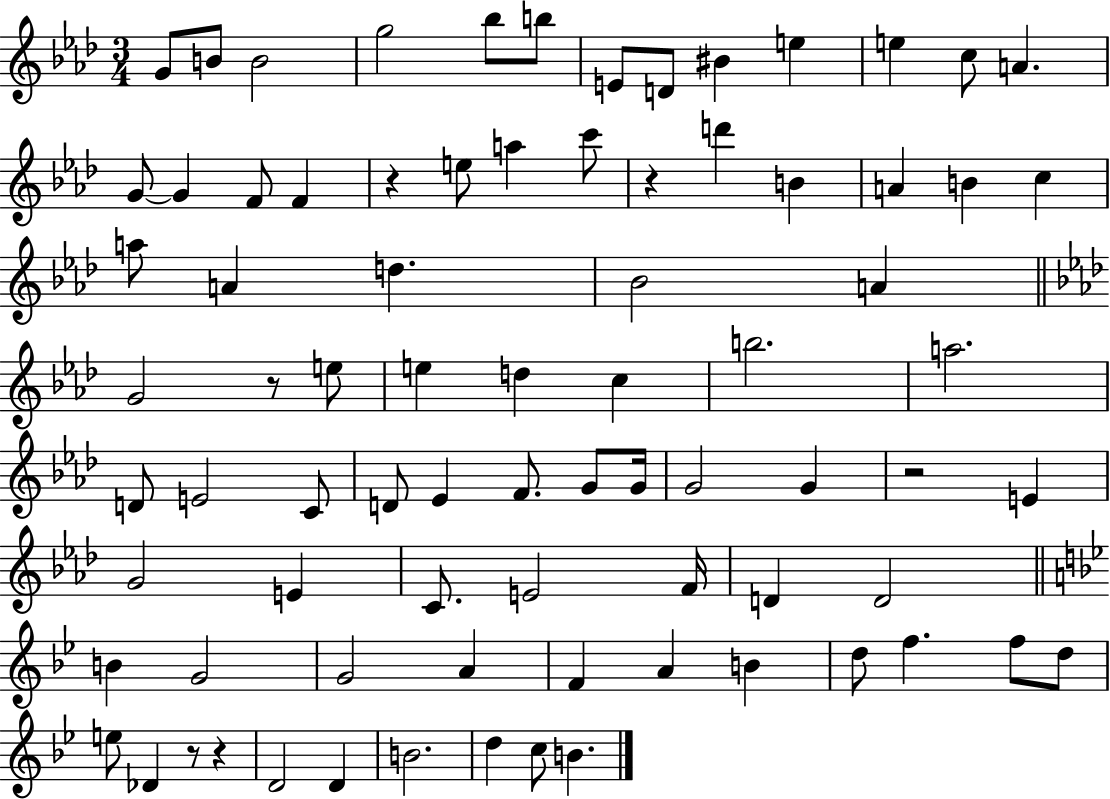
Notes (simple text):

G4/e B4/e B4/h G5/h Bb5/e B5/e E4/e D4/e B#4/q E5/q E5/q C5/e A4/q. G4/e G4/q F4/e F4/q R/q E5/e A5/q C6/e R/q D6/q B4/q A4/q B4/q C5/q A5/e A4/q D5/q. Bb4/h A4/q G4/h R/e E5/e E5/q D5/q C5/q B5/h. A5/h. D4/e E4/h C4/e D4/e Eb4/q F4/e. G4/e G4/s G4/h G4/q R/h E4/q G4/h E4/q C4/e. E4/h F4/s D4/q D4/h B4/q G4/h G4/h A4/q F4/q A4/q B4/q D5/e F5/q. F5/e D5/e E5/e Db4/q R/e R/q D4/h D4/q B4/h. D5/q C5/e B4/q.